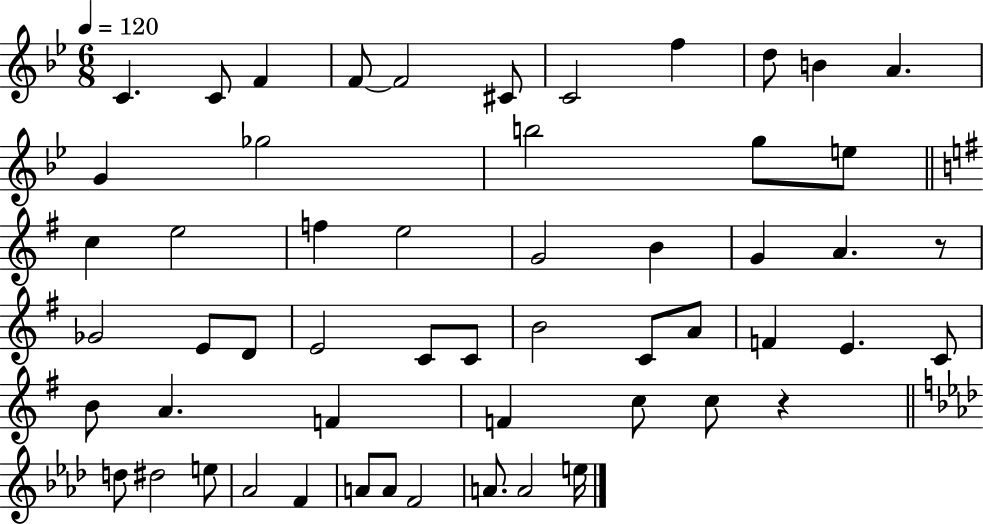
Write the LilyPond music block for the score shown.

{
  \clef treble
  \numericTimeSignature
  \time 6/8
  \key bes \major
  \tempo 4 = 120
  c'4. c'8 f'4 | f'8~ f'2 cis'8 | c'2 f''4 | d''8 b'4 a'4. | \break g'4 ges''2 | b''2 g''8 e''8 | \bar "||" \break \key e \minor c''4 e''2 | f''4 e''2 | g'2 b'4 | g'4 a'4. r8 | \break ges'2 e'8 d'8 | e'2 c'8 c'8 | b'2 c'8 a'8 | f'4 e'4. c'8 | \break b'8 a'4. f'4 | f'4 c''8 c''8 r4 | \bar "||" \break \key aes \major d''8 dis''2 e''8 | aes'2 f'4 | a'8 a'8 f'2 | a'8. a'2 e''16 | \break \bar "|."
}